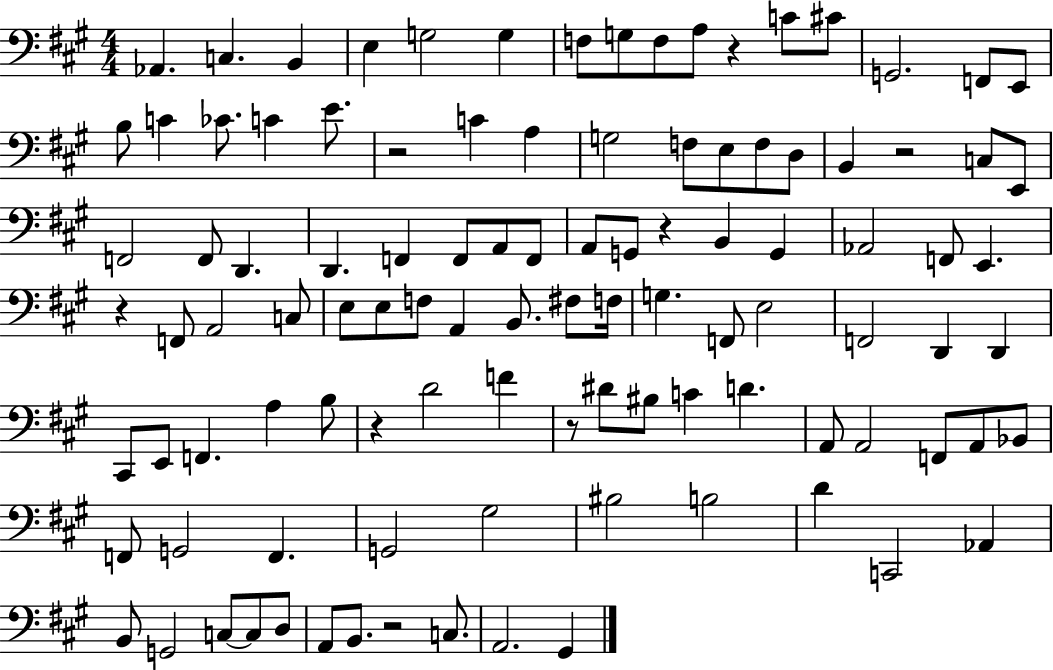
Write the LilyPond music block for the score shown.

{
  \clef bass
  \numericTimeSignature
  \time 4/4
  \key a \major
  aes,4. c4. b,4 | e4 g2 g4 | f8 g8 f8 a8 r4 c'8 cis'8 | g,2. f,8 e,8 | \break b8 c'4 ces'8. c'4 e'8. | r2 c'4 a4 | g2 f8 e8 f8 d8 | b,4 r2 c8 e,8 | \break f,2 f,8 d,4. | d,4. f,4 f,8 a,8 f,8 | a,8 g,8 r4 b,4 g,4 | aes,2 f,8 e,4. | \break r4 f,8 a,2 c8 | e8 e8 f8 a,4 b,8. fis8 f16 | g4. f,8 e2 | f,2 d,4 d,4 | \break cis,8 e,8 f,4. a4 b8 | r4 d'2 f'4 | r8 dis'8 bis8 c'4 d'4. | a,8 a,2 f,8 a,8 bes,8 | \break f,8 g,2 f,4. | g,2 gis2 | bis2 b2 | d'4 c,2 aes,4 | \break b,8 g,2 c8~ c8 d8 | a,8 b,8. r2 c8. | a,2. gis,4 | \bar "|."
}